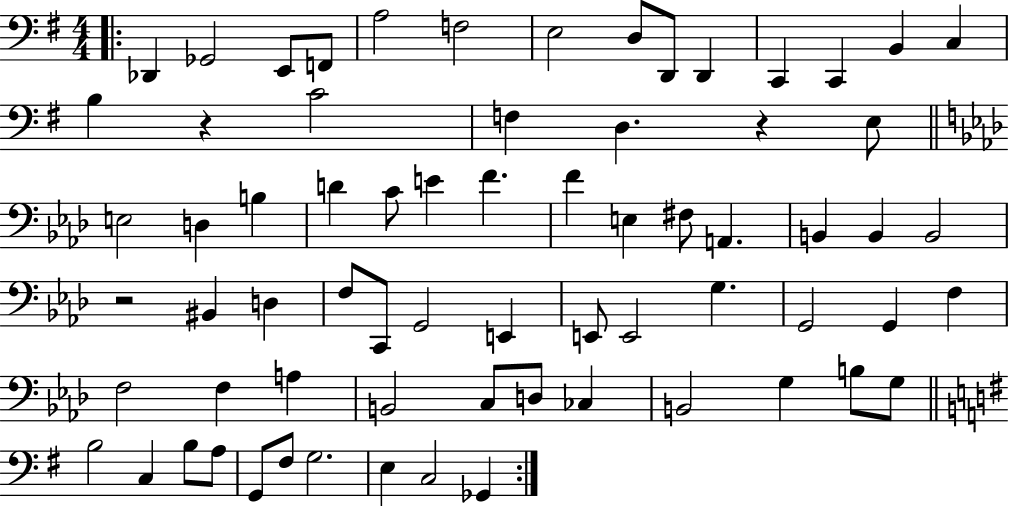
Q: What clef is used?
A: bass